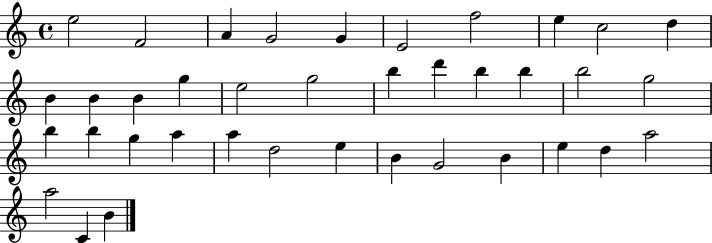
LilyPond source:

{
  \clef treble
  \time 4/4
  \defaultTimeSignature
  \key c \major
  e''2 f'2 | a'4 g'2 g'4 | e'2 f''2 | e''4 c''2 d''4 | \break b'4 b'4 b'4 g''4 | e''2 g''2 | b''4 d'''4 b''4 b''4 | b''2 g''2 | \break b''4 b''4 g''4 a''4 | a''4 d''2 e''4 | b'4 g'2 b'4 | e''4 d''4 a''2 | \break a''2 c'4 b'4 | \bar "|."
}